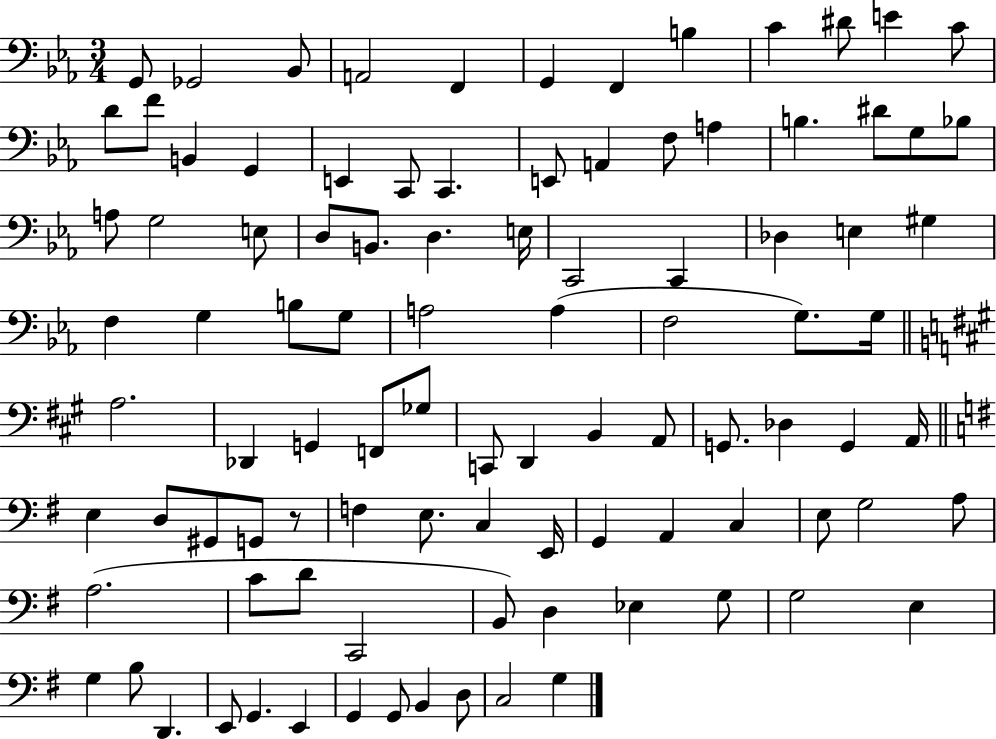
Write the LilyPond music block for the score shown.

{
  \clef bass
  \numericTimeSignature
  \time 3/4
  \key ees \major
  g,8 ges,2 bes,8 | a,2 f,4 | g,4 f,4 b4 | c'4 dis'8 e'4 c'8 | \break d'8 f'8 b,4 g,4 | e,4 c,8 c,4. | e,8 a,4 f8 a4 | b4. dis'8 g8 bes8 | \break a8 g2 e8 | d8 b,8. d4. e16 | c,2 c,4 | des4 e4 gis4 | \break f4 g4 b8 g8 | a2 a4( | f2 g8.) g16 | \bar "||" \break \key a \major a2. | des,4 g,4 f,8 ges8 | c,8 d,4 b,4 a,8 | g,8. des4 g,4 a,16 | \break \bar "||" \break \key g \major e4 d8 gis,8 g,8 r8 | f4 e8. c4 e,16 | g,4 a,4 c4 | e8 g2 a8 | \break a2.( | c'8 d'8 c,2 | b,8) d4 ees4 g8 | g2 e4 | \break g4 b8 d,4. | e,8 g,4. e,4 | g,4 g,8 b,4 d8 | c2 g4 | \break \bar "|."
}